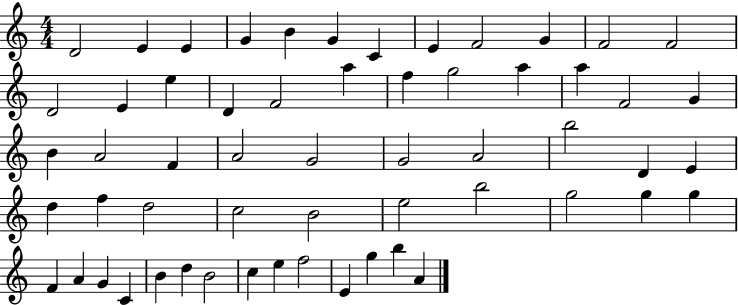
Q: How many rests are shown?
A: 0